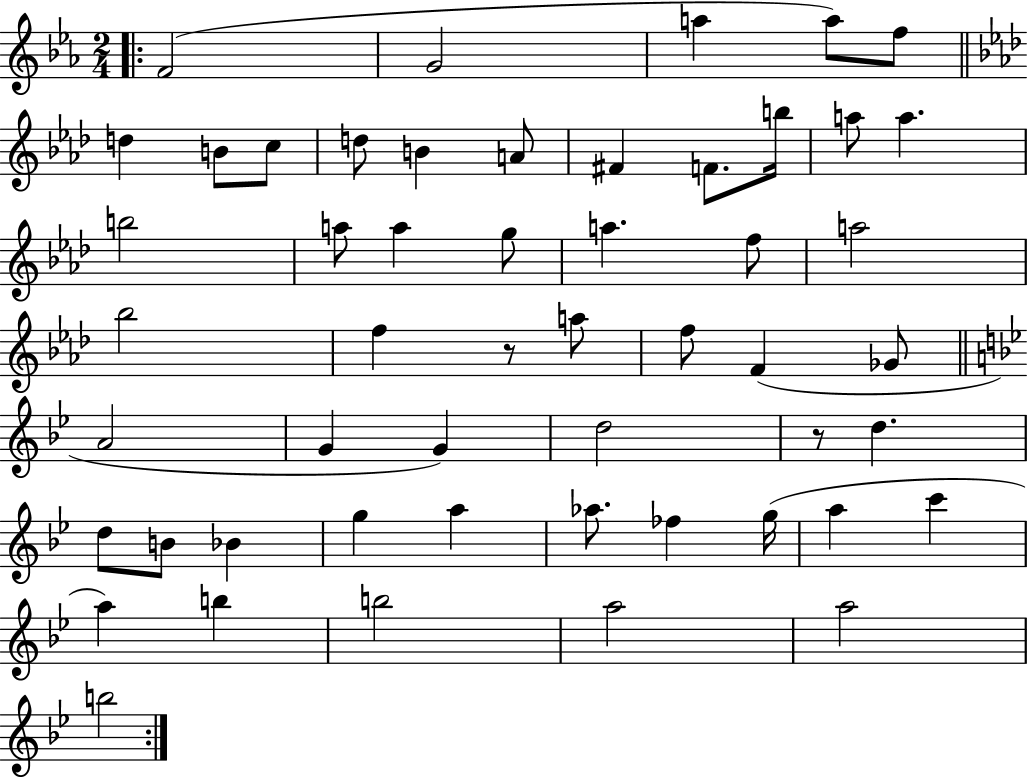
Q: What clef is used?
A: treble